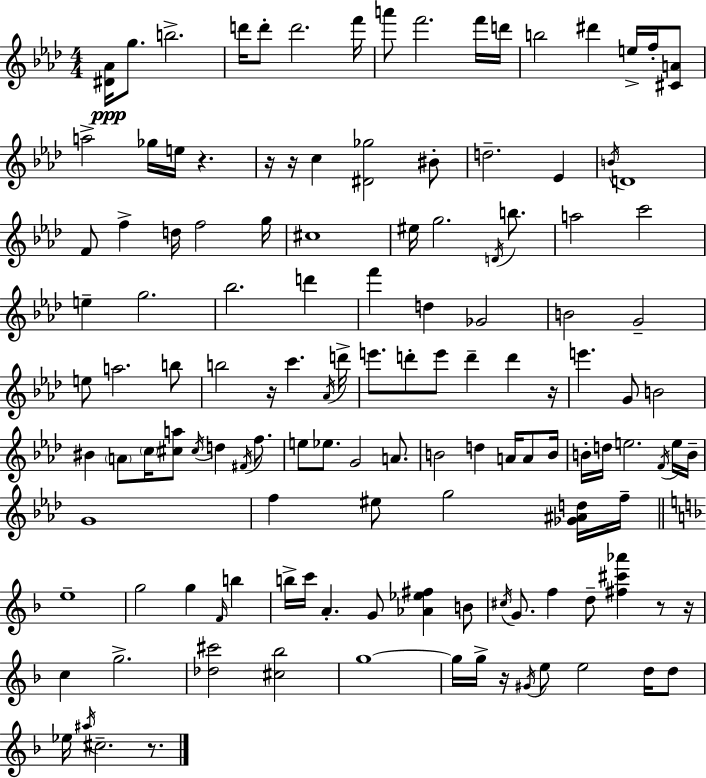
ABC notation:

X:1
T:
M:4/4
L:1/8
K:Fm
!ppp![^DA]/2 g3/2 !accent!=b6 | =d'/2 .=d' =d'6 f'/2 | =a' f'6 f'/2 =d'/2 | =b4 ^d'2 !accent!=e/2 .f/2 [^C=A] |
!accent!=a4 _g/2 =e/2 z3 | z/2 z/2 c2 [^D_g]4 .^B | !tenuto!=d6 E2 | {/=B/2} =D8 |
F !accent!f2 =d/2 f4 g/2 | ^c8 | ^e/2 g6 {/=D/2} =b3/2 | =a4 c'4 |
!tenuto!=e2 g6 | b6 =d'2 | f'2 =d2 _G4 | =B4 !tenuto!G4 |
=e =a6 =b | =b4 z/2 c'3 {/A/2} !accent!=d'/2 | =e'3/2 .=d' =e' !tenuto!=d'2 =d'2 z/2 | =e'3 G =B4 |
^B2 =A c/2 [^c=a] {/^c/2} =d2 {/^F/2} =f3/2 | =e _e3/2 G4 =A3/2 | =B4 =d2 =A/2 =A =B/2 | .=B/2 =d/2 =e6 {/F/2} =e/2 !tenuto!=B/2 |
G8 | f2 ^e g4 [_G^A=d]/2 !tenuto!f/2 ||
K:F
!tenuto!e8 | g4 g2 {F/2} =b2 | !accent!=b/2 c'/2 .A3 G [_A_e^f]2 =B | {/^c/2} G3/2 f2 !tenuto!d [^f^c'_a']2 z z/2 |
c2 !accent!g6 | [_d^c']4 [^cb]4 | g8- | g/2 !accent!g/2 z/2 {/^G/2} e e4 d/2 d |
_e/2 {/^a/2} !tenuto!^c6 z3/2 |]